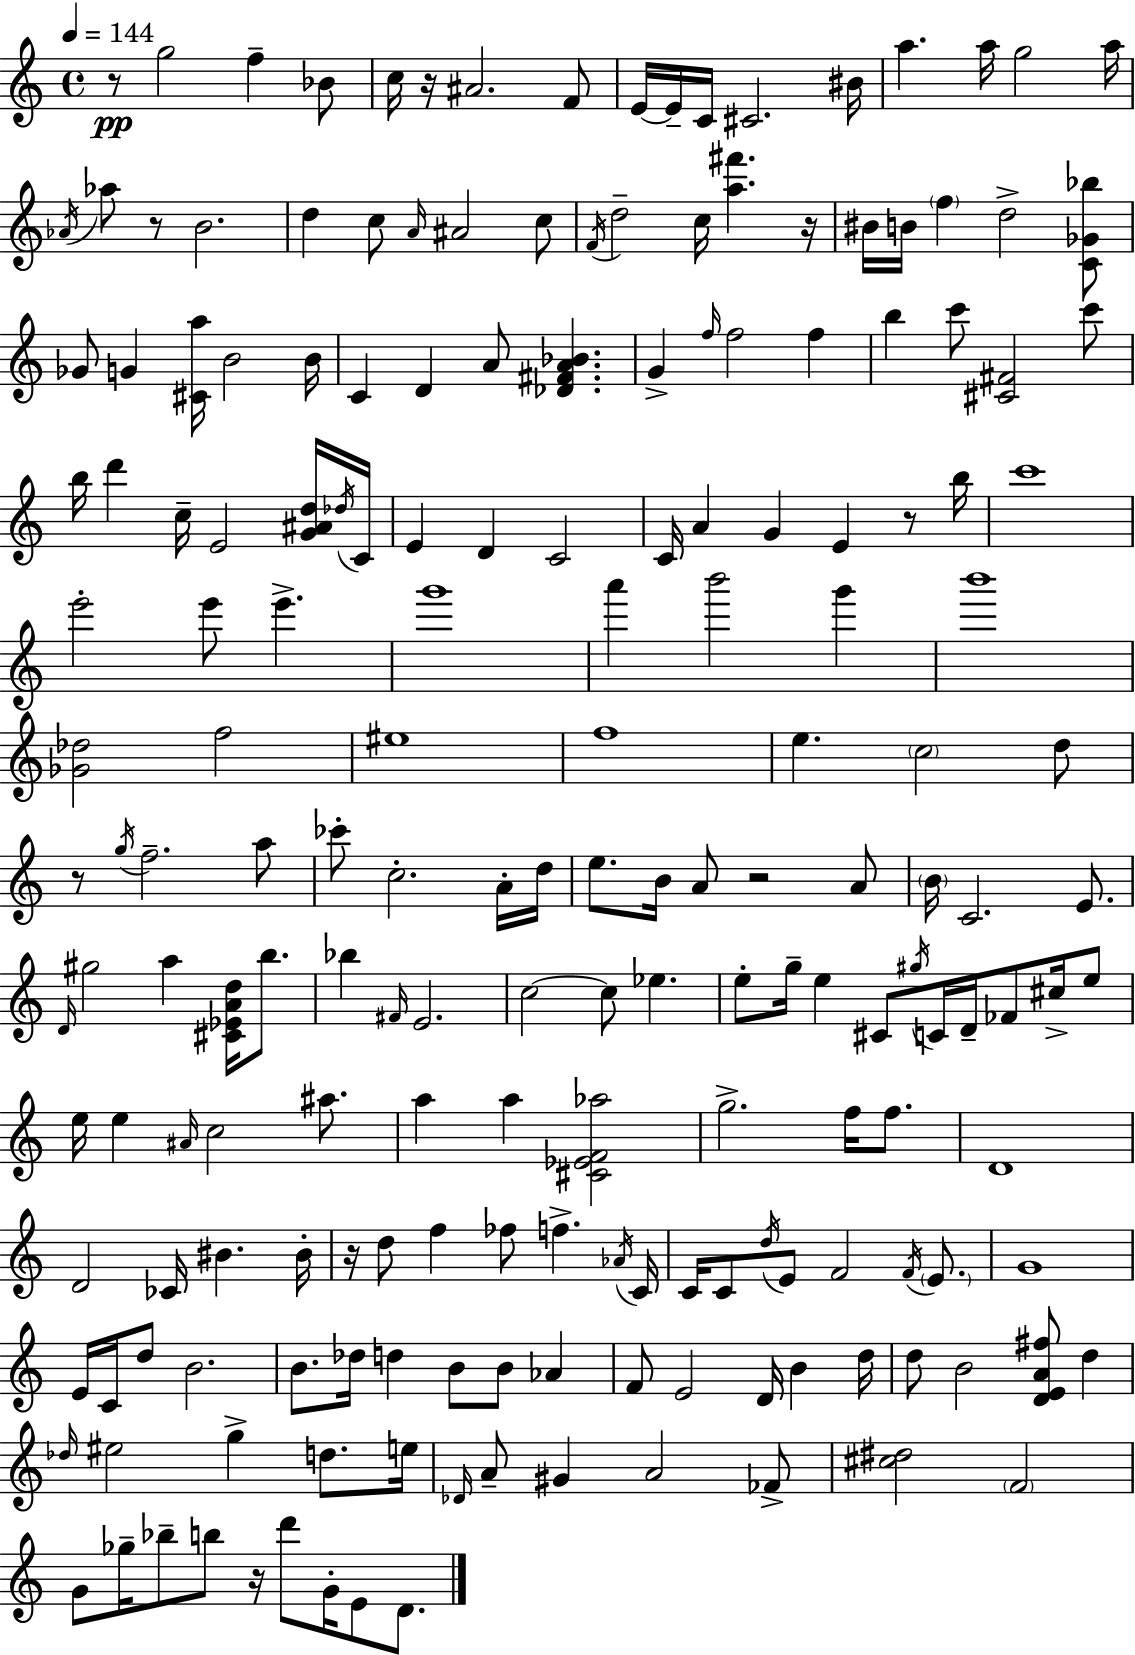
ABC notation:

X:1
T:
M:C
L:1/8
Q:1/4=144
K:Am
!pp!z g4 !tenuto!f2 _B | c/2 z/2 ^A6 F | E/2- !tenuto!E/2 C/2 ^C6 ^B/2 | a3 a/2 g4 a/2 |
{/_A/2} _a z B6 | d2 c {A/2} ^A4 c | {/F/2} !tenuto!d4 c/2 [a^f']3 z/2 | ^B/2 =B/2 f2 !accent!d4 [C_G_b] |
_G =G2 [^Ca]/2 B4 B/2 | C2 D2 A [_D^FA_B]3 | !accent!G2 {f/2} f4 f2 | b2 c' [^C^F]4 =c' |
b/2 d'2 !tenuto!c/2 E4 [G^Ad]/2 {/_d/2} C/2 | E2 D2 C4 | C/2 A2 G2 E2 z b/2 | c'8 |
.e'4 e' !accent!e'3 | g'8 | a'2 b'4 g'2 | b'8 |
[_G_d]4 f4 | ^e8 | f8 | e3 c4 d |
z {/g/2} !tenuto!f6 a | ._c' .=c6 .A/2 d/2 | e3/2 B/2 A z4 A | B/2 C6 E3/2 |
{D/2} ^g4 a2 [^C_EAd]/2 b3/2 | _b2 {^F/2} E6 | c4- c _e3 | .e !tenuto!g/2 e2 ^C {/^g/2} =C/2 !tenuto!D/2 _F !accent!^c/2 e |
e/2 e2 {^A/2} c4 ^a3/2 | a2 a2 [^C_EF_a]4 | !accent!g6 f/2 f3/2 | D8 |
D4 _C/2 ^B3 .^B/2 | z/2 d f2 _f !accent!=f3 {/_A/2} C/2 | C/2 C {/d/2} E F4 {/F/2} E3/2 | G8 |
E/2 C/2 d B6 | B3/2 _d/2 =d2 B B _A2 | F E4 D/2 B2 d/2 | d B4 [DEA^f] d2 |
{_d/2} ^e4 !accent!g2 =d3/2 =e/2 | {_D/2} !tenuto!A ^G2 A4 !accent!_F | [^c^d]4 F4 | G !tenuto!_g/2 !tenuto!_b =b z/2 d' .=G/2 E D3/2 |]